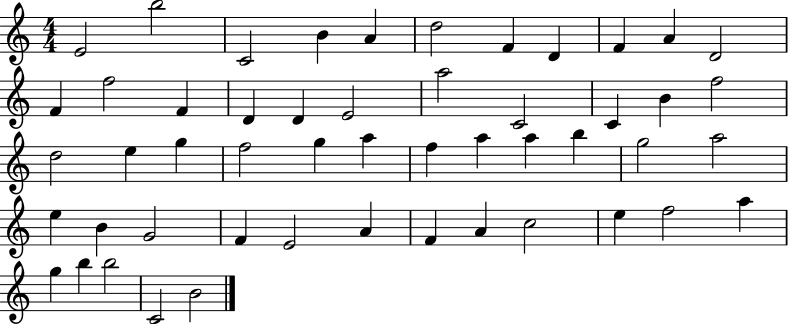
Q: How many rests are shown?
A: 0